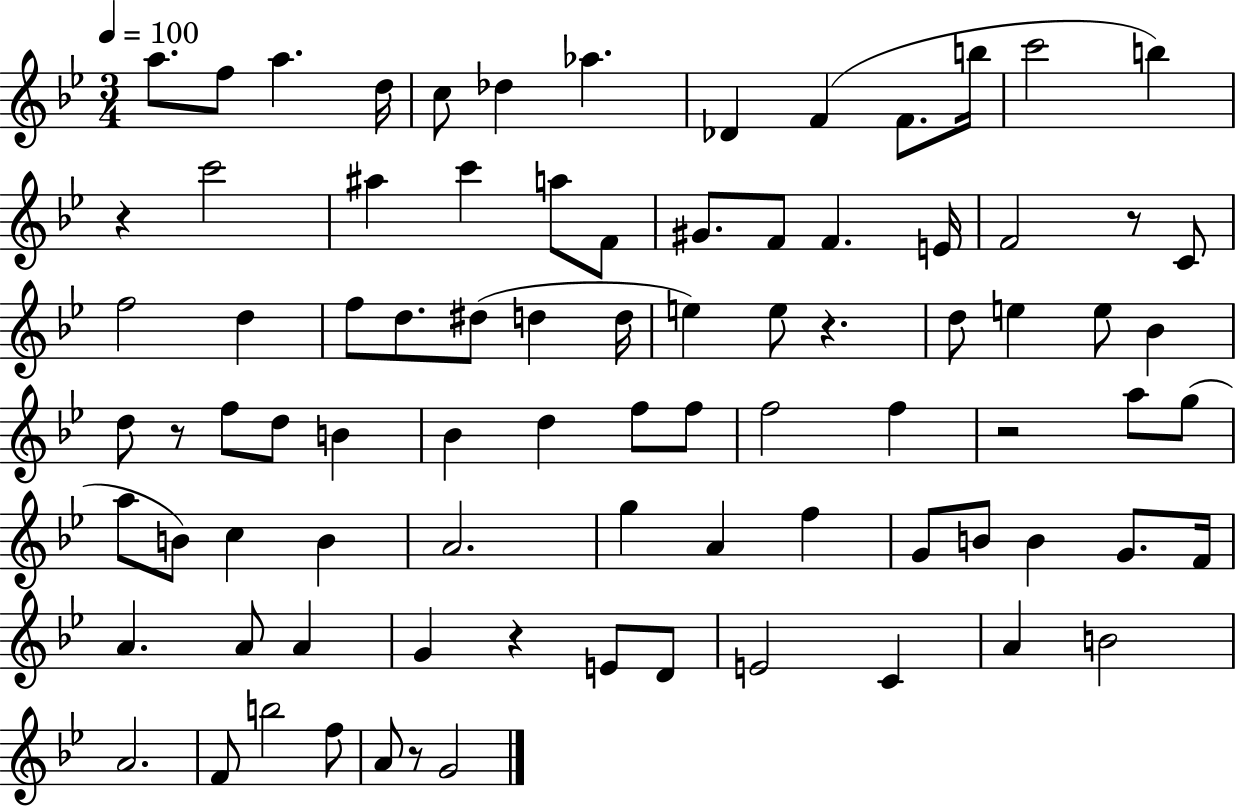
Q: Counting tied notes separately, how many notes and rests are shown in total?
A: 85